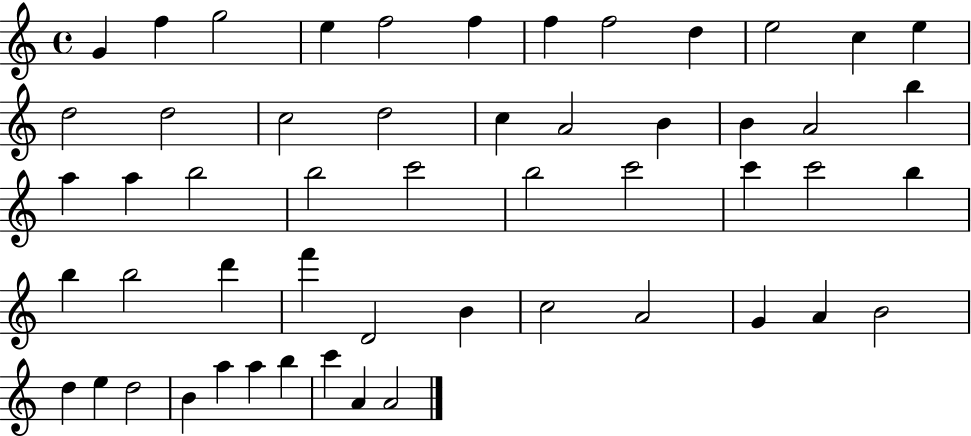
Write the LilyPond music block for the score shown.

{
  \clef treble
  \time 4/4
  \defaultTimeSignature
  \key c \major
  g'4 f''4 g''2 | e''4 f''2 f''4 | f''4 f''2 d''4 | e''2 c''4 e''4 | \break d''2 d''2 | c''2 d''2 | c''4 a'2 b'4 | b'4 a'2 b''4 | \break a''4 a''4 b''2 | b''2 c'''2 | b''2 c'''2 | c'''4 c'''2 b''4 | \break b''4 b''2 d'''4 | f'''4 d'2 b'4 | c''2 a'2 | g'4 a'4 b'2 | \break d''4 e''4 d''2 | b'4 a''4 a''4 b''4 | c'''4 a'4 a'2 | \bar "|."
}